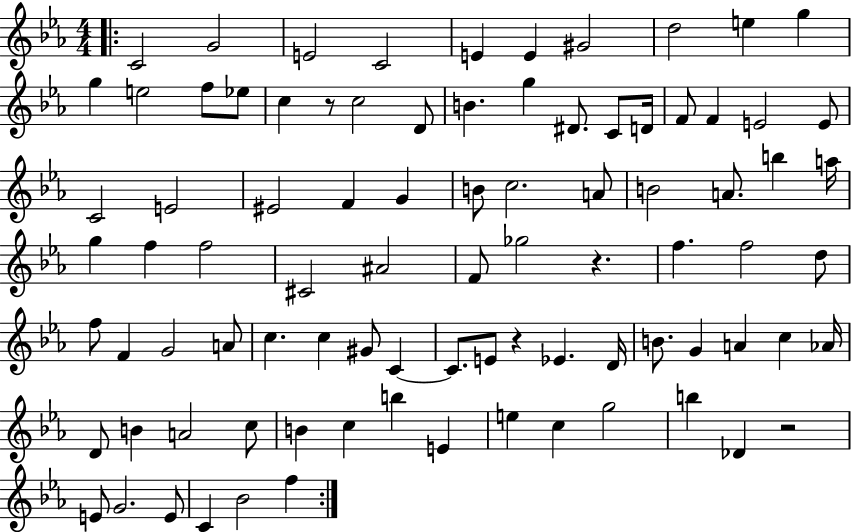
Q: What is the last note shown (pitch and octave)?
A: F5